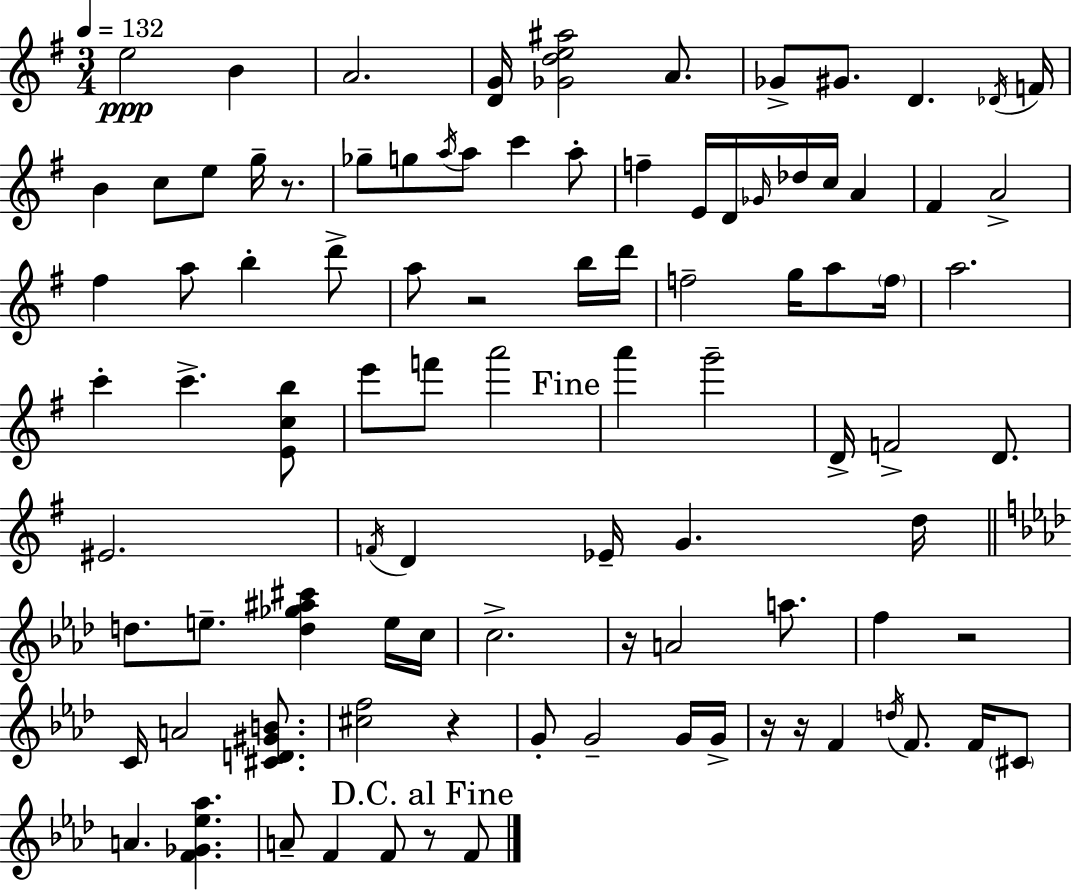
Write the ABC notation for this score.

X:1
T:
M:3/4
L:1/8
Q:1/4=132
K:G
!ppp!e4 B2 | A6 | [DG]/2 [_Gde^a]4 =A3/2 | !accent!_G ^G3/2 D3 {/_D/2} =F/2 |
B2 c e !tenuto!g/2 z3/2 | !tenuto!_g =g {/a/2} a c'2 .a | !tenuto!=f2 E/2 D/2 {_G/2} _d/2 c/2 A2 | F2 !accent!A4 |
f2 a .b2 !accent!d' | a z4 b/2 d'/2 | !tenuto!=f4 g/2 a =f/2 | a6 |
.c'2 !accent!c'3 [Ecb] | e' =f' a'4 "^Fine"| a'2 !tenuto!g'4 | !accent!D/2 !accent!=F4 D3/2 |
^E6 | {/=F/2} D2 !tenuto!_E/2 G3 d/2 ||
K:Ab
=d3/2 !tenuto!=e3/2 [=d_g^a^c']2 =e/2 =c/2 | !accent!c6 | z/2 =A4 =a3/2 | f2 z4 |
C/2 =A4 [^C=D^G=B]3/2 | [^cf]4 z2 | .G !tenuto!G4 G/2 !accent!G/2 | z/2 z/2 F2 {/=d/2} F3/2 F/2 ^C |
=A3 [F_Ge_a]3 | !tenuto!=A F2 F z F "^D.C. al Fine"|]